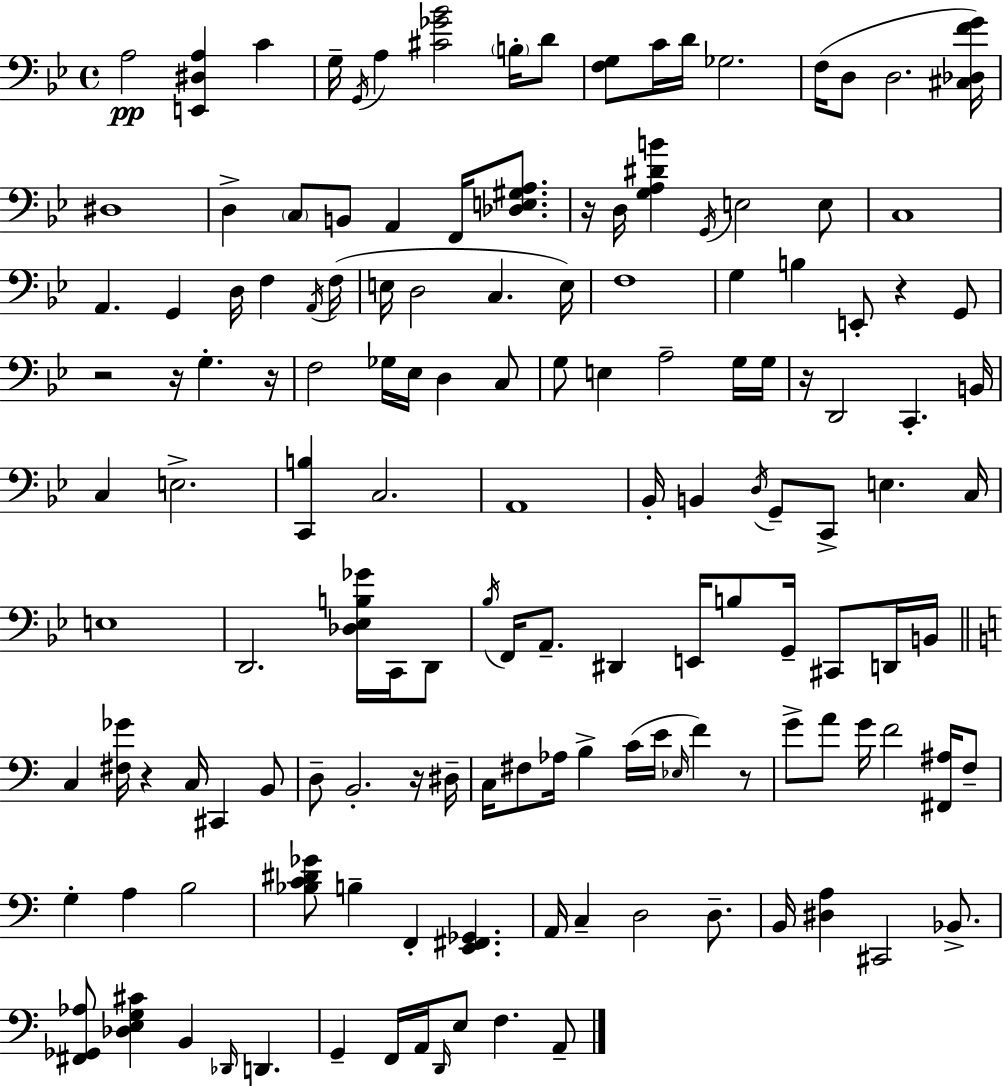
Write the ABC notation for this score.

X:1
T:
M:C
L:1/8
K:Gm clef=bass
!pp!A,4 [=E,,^D,A,]2 C2 | !tenuto!G,/2 {/G,,/2} A,2 [^C_GB]4 .=B,/2 D | [F,G,] C/2 D/2 _G,6 | (F,/2 D, D,6 [^C,_D,FG]/2) |
^D,8 | !accent!D,2 C, =B,, A,,2 F,,/2 [_D,=E,^G,A,]3/2 | z/2 D,/2 [G,A,^D=B]2 {/G,,/2} =E,4 =E, | C,8 |
A,,3 G,,2 D,/2 F,2 {/A,,/2} (F,/2 | =E,/2 D,4 C,3 =E,/2) | F,8 | G,2 =B,2 .=E,, z2 G,, |
z4 z/2 .G,3 z/2 | F,4 _G,/2 E,/2 D,2 C, | G, =E,2 !tenuto!A,4 G,/2 G,/2 | z/2 D,,4 .C,,3 =B,,/2 |
C,2 !accent!=E,6 | [C,,=B,]2 C,6 | A,,8 | .B,,/2 =B,,2 {/D,/2} !tenuto!G,, !accent!C,, =E,3 C,/2 |
=E,8 | D,,6 [_D,E,=B,_G]/2 C,,/2 =D,, | {/B,/2} F,,/2 !tenuto!A,,3/2 ^D,,2 =E,,/2 =B, !tenuto!G,,/2 ^C,, =D,,/2 =B,,/2 ||
K:C clef=bass
C,2 [^F,_G]/2 z2 C,/2 ^C,,2 B,, | !tenuto!D, .B,,6 z/2 !tenuto!^D,/2 | C,/2 ^F, _A,/2 !accent!B,2 (C/2 E/2 {_E,/2} =F2) z | !accent!G A G/2 F4 [^F,,^A,]/2 !tenuto!=F, |
.G,2 A,2 B,4 | [_B,C^D_G] !tenuto!=B,2 .F,,2 [E,,^F,,_G,,]3 | A,,/2 !tenuto!C,2 D,4 !tenuto!D,3/2 | B,,/2 [^D,A,]2 ^C,,4 !accent!_B,,3/2 |
[^F,,_G,,_A,] [_D,E,=G,^C]2 B,,2 {_D,,/2} =D,,3 | !tenuto!G,,2 F,,/2 A,,/2 {D,,/2} E, F,3 !tenuto!A,, |]